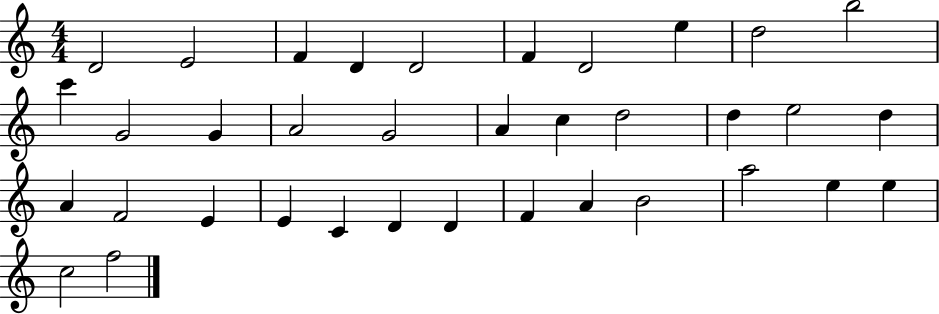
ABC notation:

X:1
T:
M:4/4
L:1/8
K:C
D4 E4 | F2 D2 D4 | F2 D4 e2 | d4 b4 |
c'2 G4 G2 | A4 G4 | A2 c2 d4 | d2 e4 d2 |
A2 F4 E2 | E2 C2 D2 D2 | F2 A2 B4 | a4 e2 e2 |
c4 f4 |]